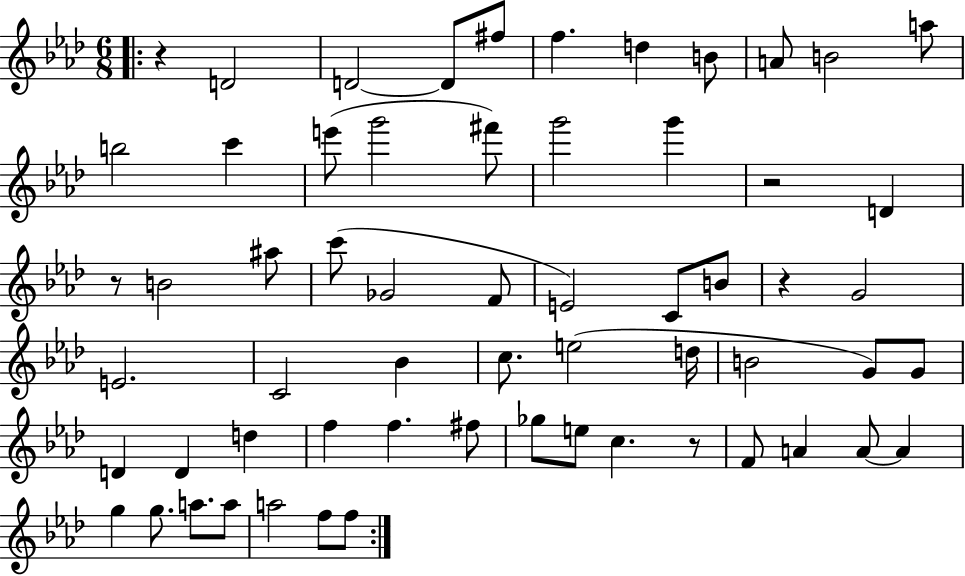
R/q D4/h D4/h D4/e F#5/e F5/q. D5/q B4/e A4/e B4/h A5/e B5/h C6/q E6/e G6/h F#6/e G6/h G6/q R/h D4/q R/e B4/h A#5/e C6/e Gb4/h F4/e E4/h C4/e B4/e R/q G4/h E4/h. C4/h Bb4/q C5/e. E5/h D5/s B4/h G4/e G4/e D4/q D4/q D5/q F5/q F5/q. F#5/e Gb5/e E5/e C5/q. R/e F4/e A4/q A4/e A4/q G5/q G5/e. A5/e. A5/e A5/h F5/e F5/e